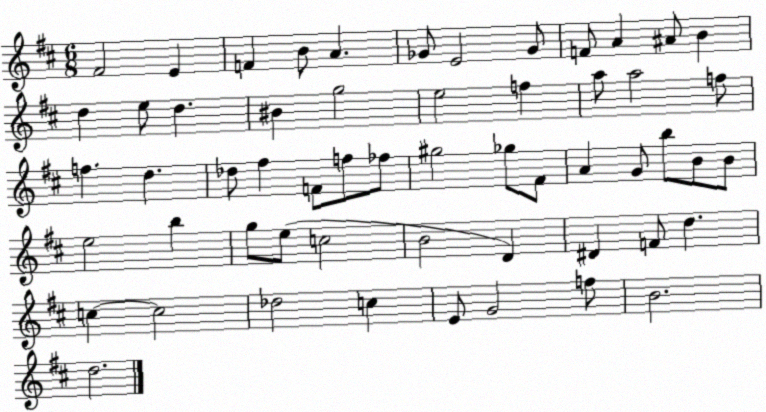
X:1
T:
M:6/8
L:1/8
K:D
F4 E2 | =F2 B A3 | _G E4 _G | =F A2 ^A B2 |
d2 e d3 | ^B2 g4 | e4 =f2 | a a4 =f |
=f3 d3 | _d f2 =F =f _f | ^g4 _g F | A2 G b B B |
e4 b2 | g (e =c4 | B4 D2) | ^D2 =F =d3 |
=c2- =c4 | _d4 =c2 | E G4 =f | B6 |
d6 |]